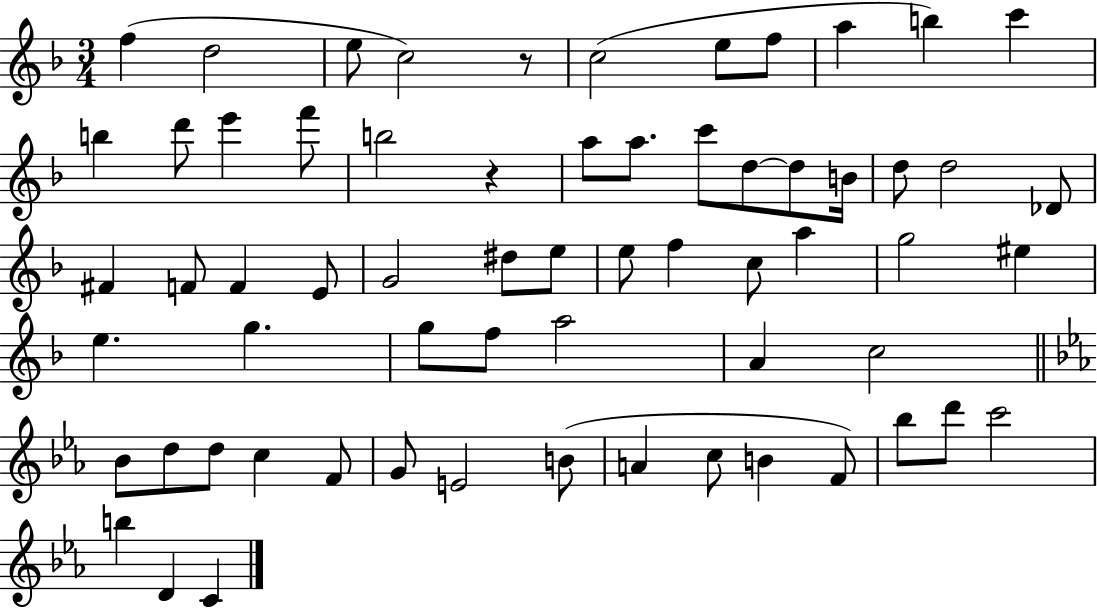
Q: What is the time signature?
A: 3/4